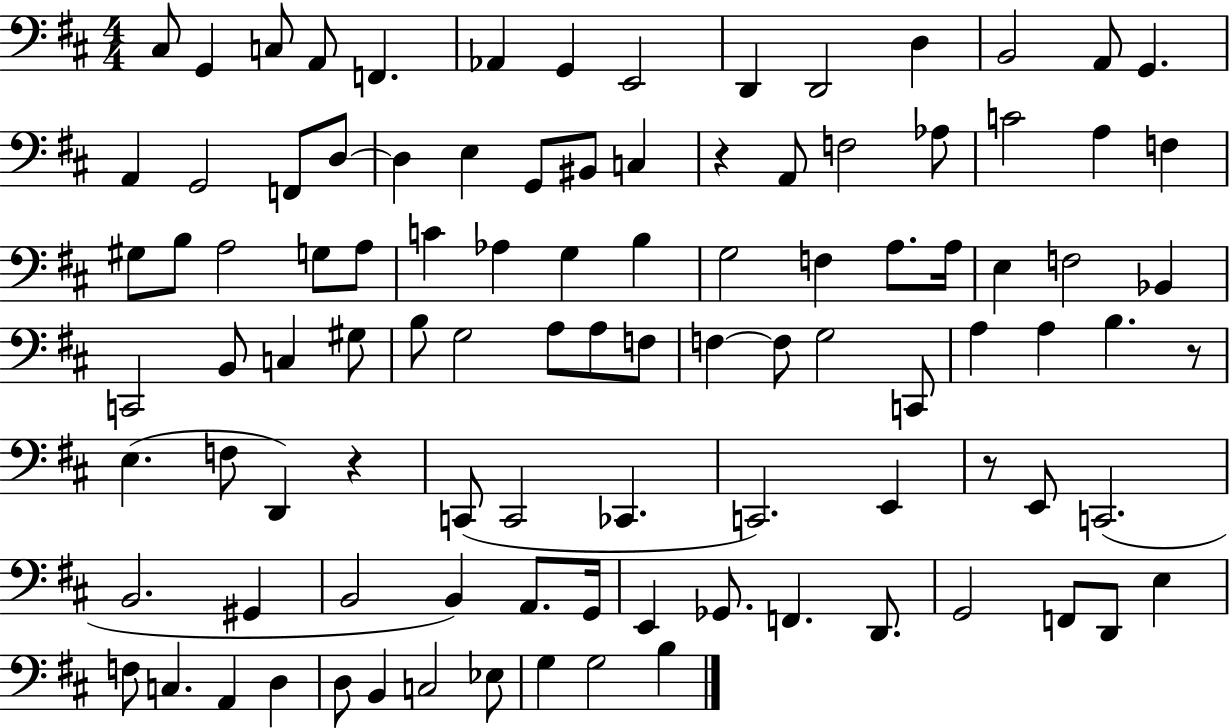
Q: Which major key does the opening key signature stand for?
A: D major